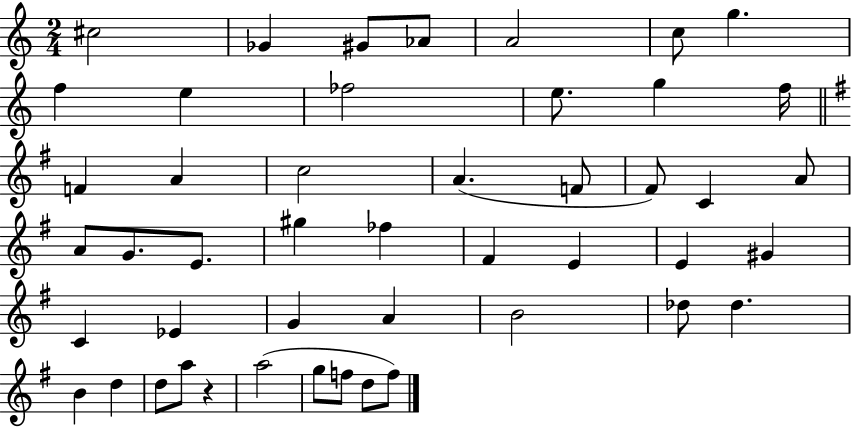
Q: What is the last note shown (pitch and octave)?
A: F5